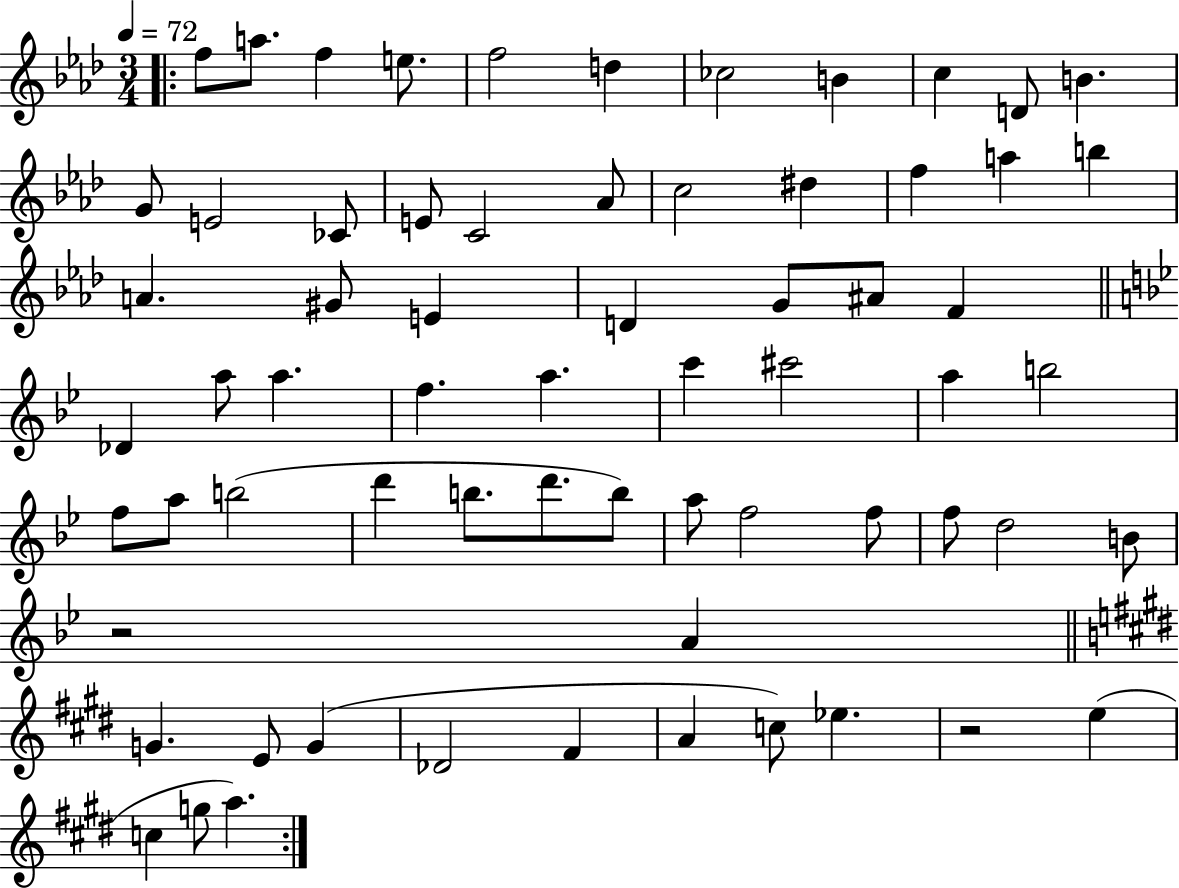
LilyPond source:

{
  \clef treble
  \numericTimeSignature
  \time 3/4
  \key aes \major
  \tempo 4 = 72
  \repeat volta 2 { \bar ".|:" f''8 a''8. f''4 e''8. | f''2 d''4 | ces''2 b'4 | c''4 d'8 b'4. | \break g'8 e'2 ces'8 | e'8 c'2 aes'8 | c''2 dis''4 | f''4 a''4 b''4 | \break a'4. gis'8 e'4 | d'4 g'8 ais'8 f'4 | \bar "||" \break \key g \minor des'4 a''8 a''4. | f''4. a''4. | c'''4 cis'''2 | a''4 b''2 | \break f''8 a''8 b''2( | d'''4 b''8. d'''8. b''8) | a''8 f''2 f''8 | f''8 d''2 b'8 | \break r2 a'4 | \bar "||" \break \key e \major g'4. e'8 g'4( | des'2 fis'4 | a'4 c''8) ees''4. | r2 e''4( | \break c''4 g''8 a''4.) | }
}